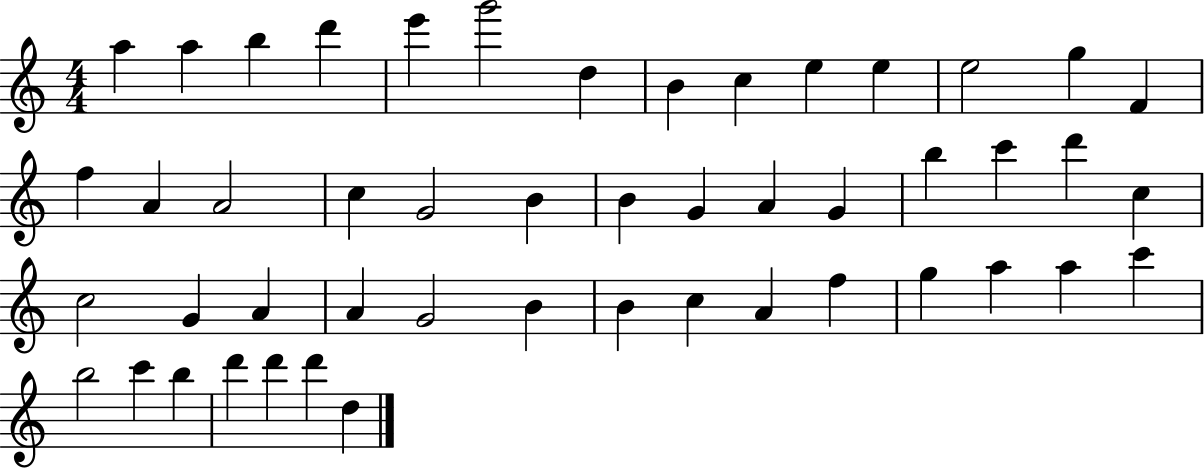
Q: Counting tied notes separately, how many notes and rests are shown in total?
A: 49